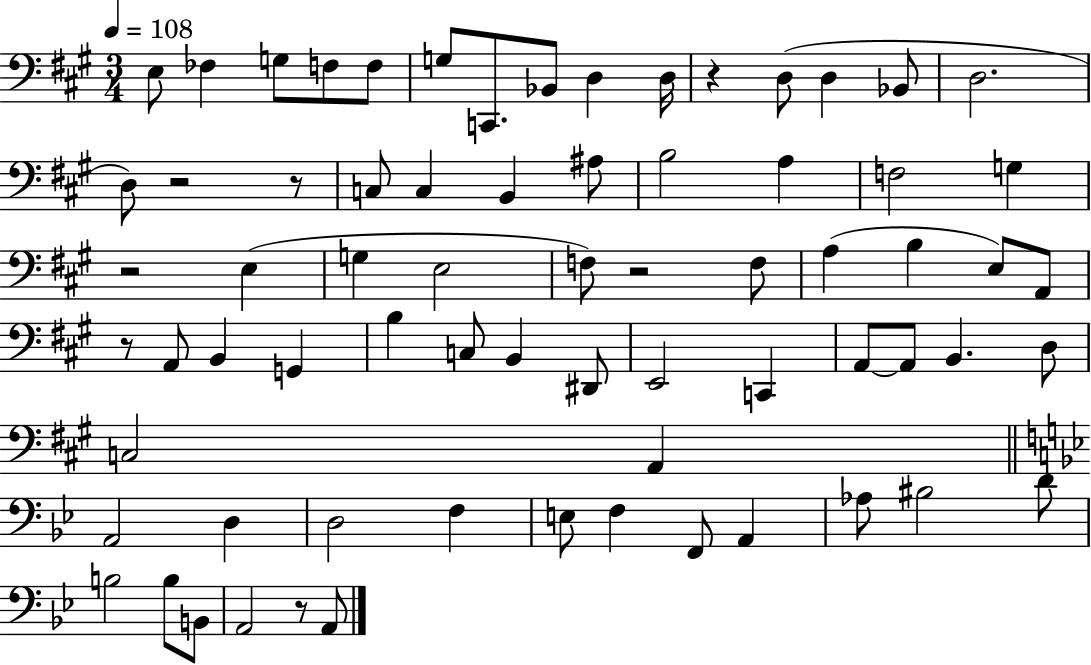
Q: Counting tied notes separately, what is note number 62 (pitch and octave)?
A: A2